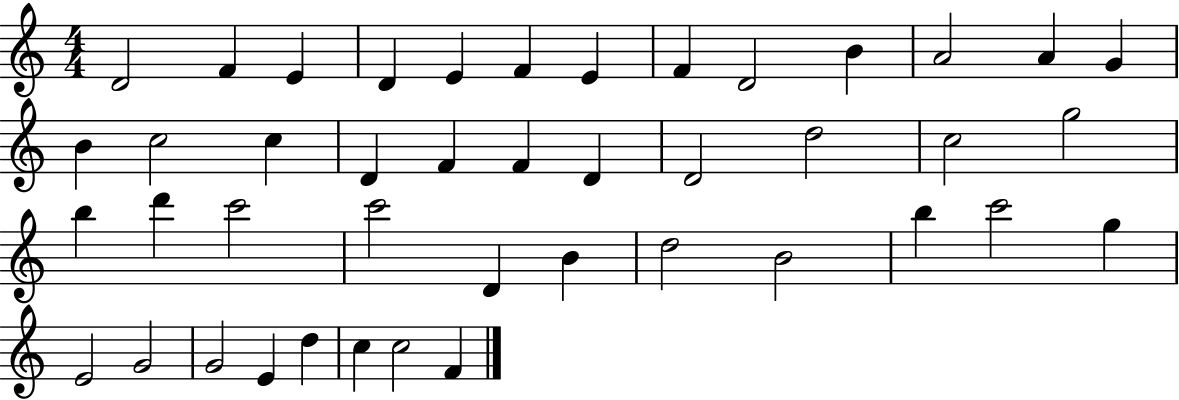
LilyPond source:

{
  \clef treble
  \numericTimeSignature
  \time 4/4
  \key c \major
  d'2 f'4 e'4 | d'4 e'4 f'4 e'4 | f'4 d'2 b'4 | a'2 a'4 g'4 | \break b'4 c''2 c''4 | d'4 f'4 f'4 d'4 | d'2 d''2 | c''2 g''2 | \break b''4 d'''4 c'''2 | c'''2 d'4 b'4 | d''2 b'2 | b''4 c'''2 g''4 | \break e'2 g'2 | g'2 e'4 d''4 | c''4 c''2 f'4 | \bar "|."
}